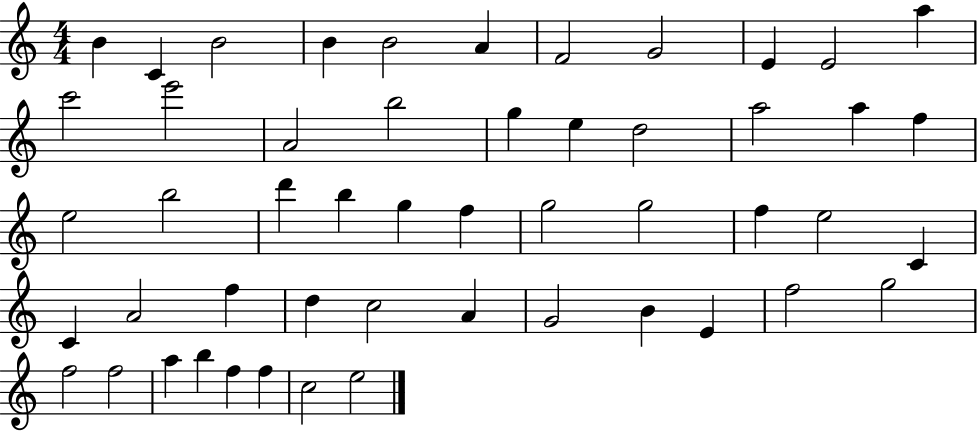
X:1
T:
M:4/4
L:1/8
K:C
B2 C2 B4 | B2 B4 A2 | F4 G4 | E2 E4 a2 |
c'4 e'4 | A4 b4 | g2 e2 d4 | a4 a2 f2 |
e4 b4 | d'2 b2 g2 f2 | g4 g4 | f2 e4 C2 |
C2 A4 f2 | d2 c4 A2 | G4 B2 E2 | f4 g4 |
f4 f4 | a2 b2 f2 f2 | c4 e4 |]